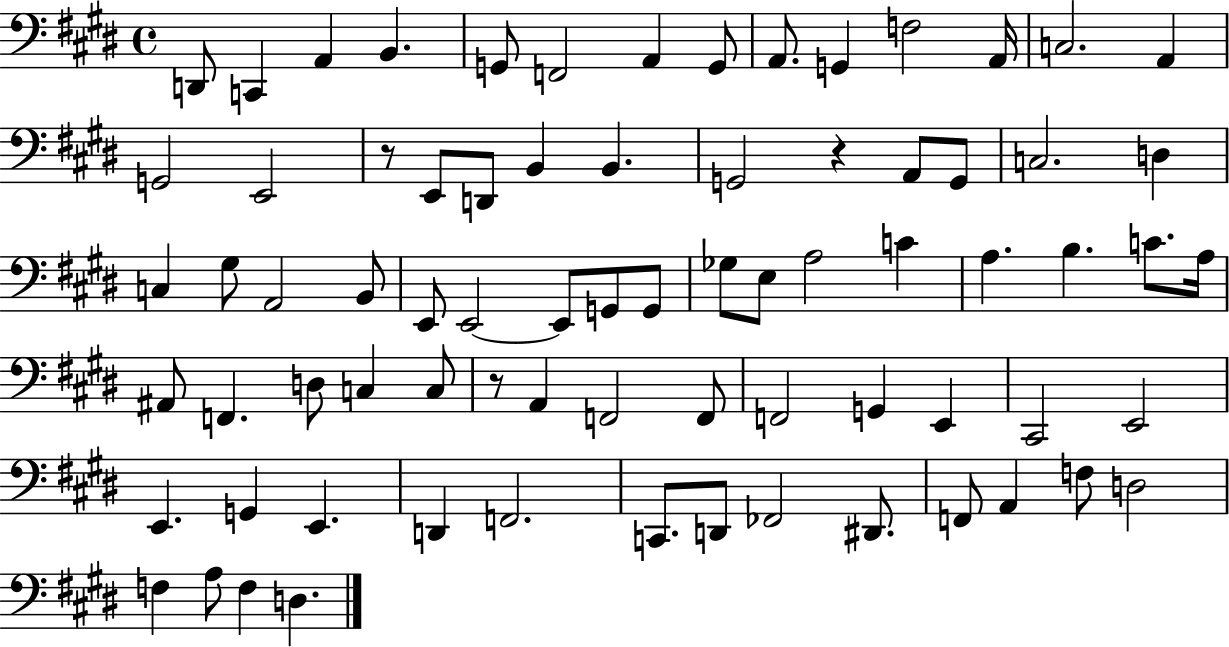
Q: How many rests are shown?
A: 3